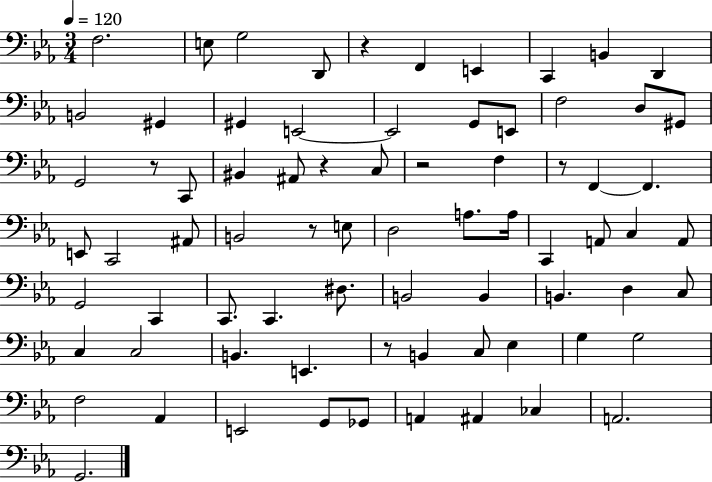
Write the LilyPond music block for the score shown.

{
  \clef bass
  \numericTimeSignature
  \time 3/4
  \key ees \major
  \tempo 4 = 120
  f2. | e8 g2 d,8 | r4 f,4 e,4 | c,4 b,4 d,4 | \break b,2 gis,4 | gis,4 e,2~ | e,2 g,8 e,8 | f2 d8 gis,8 | \break g,2 r8 c,8 | bis,4 ais,8 r4 c8 | r2 f4 | r8 f,4~ f,4. | \break e,8 c,2 ais,8 | b,2 r8 e8 | d2 a8. a16 | c,4 a,8 c4 a,8 | \break g,2 c,4 | c,8. c,4. dis8. | b,2 b,4 | b,4. d4 c8 | \break c4 c2 | b,4. e,4. | r8 b,4 c8 ees4 | g4 g2 | \break f2 aes,4 | e,2 g,8 ges,8 | a,4 ais,4 ces4 | a,2. | \break g,2. | \bar "|."
}